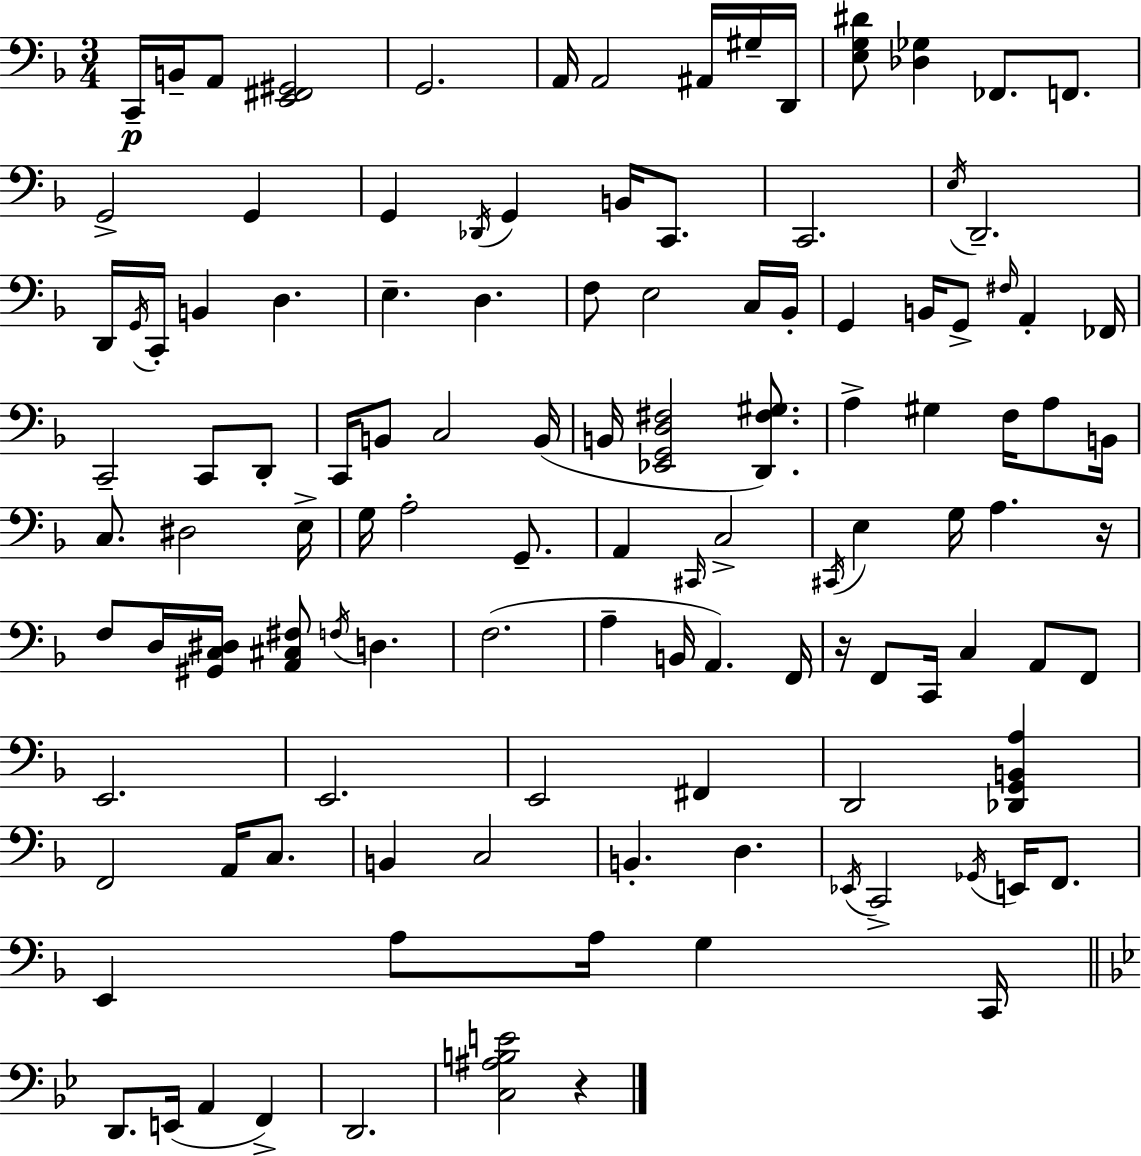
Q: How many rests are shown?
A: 3